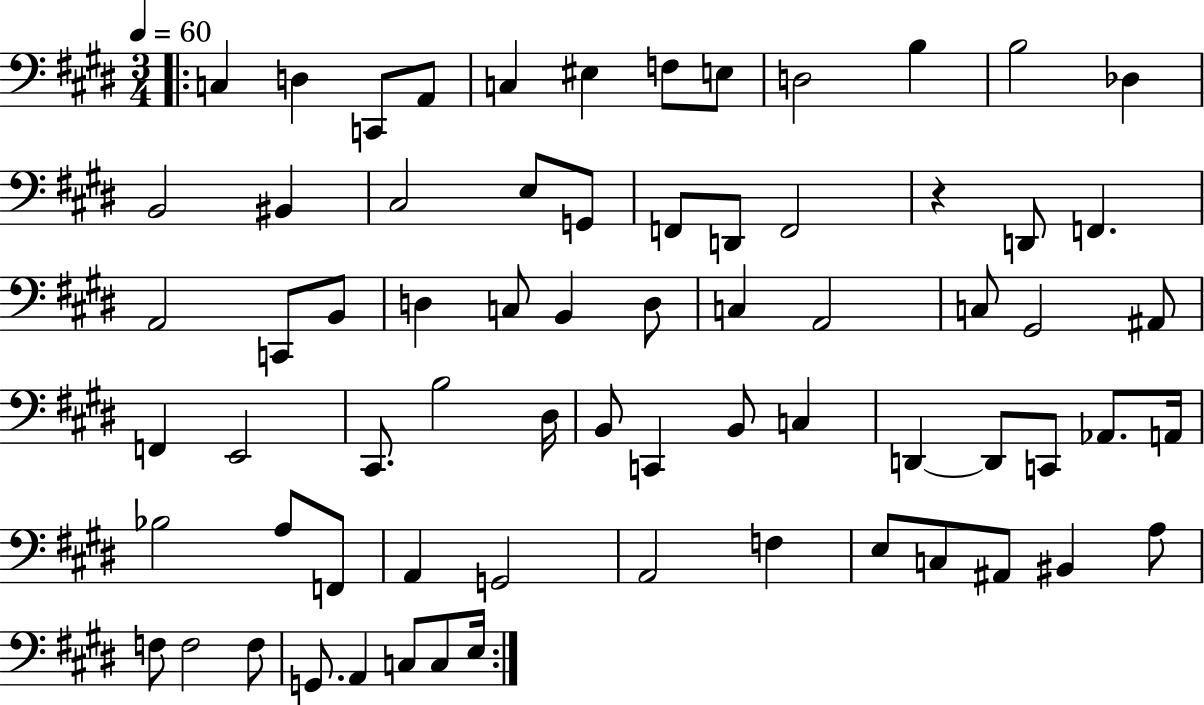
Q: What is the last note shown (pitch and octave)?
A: E3